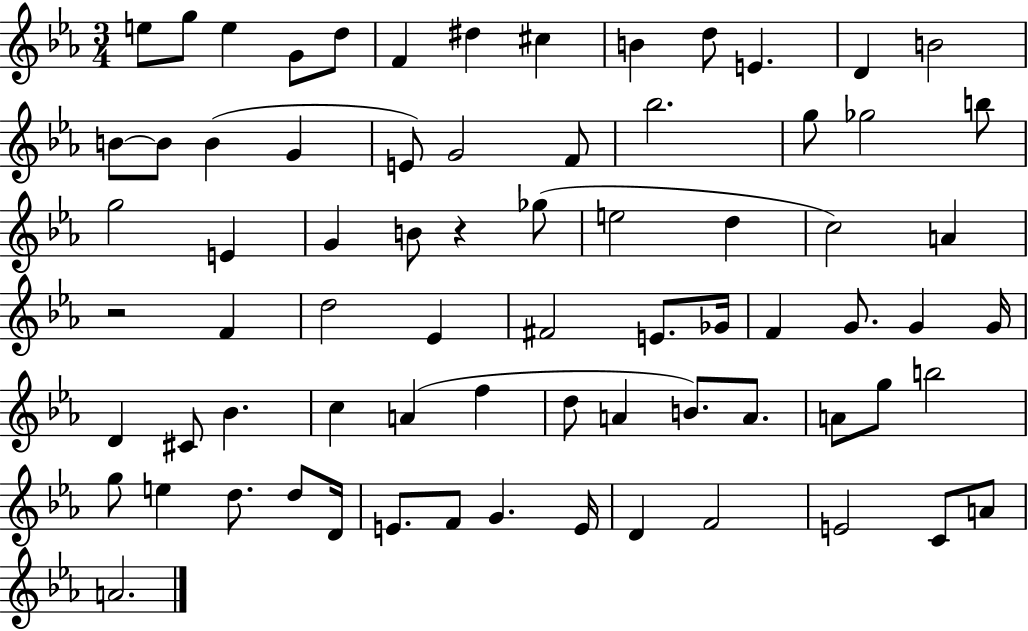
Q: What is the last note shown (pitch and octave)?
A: A4